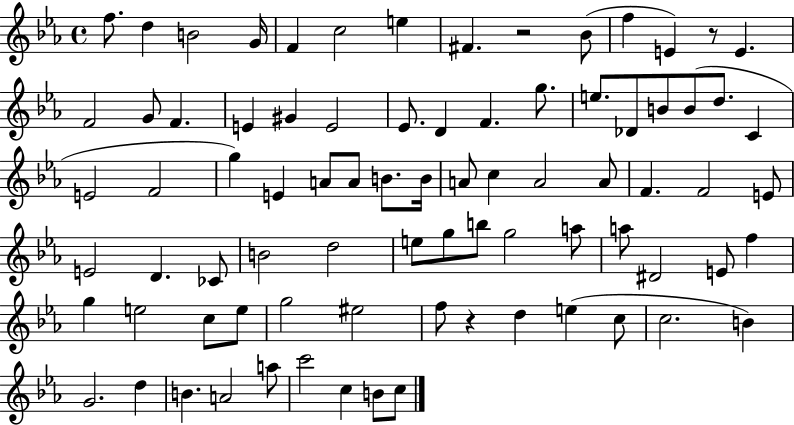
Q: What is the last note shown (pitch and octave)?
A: C5